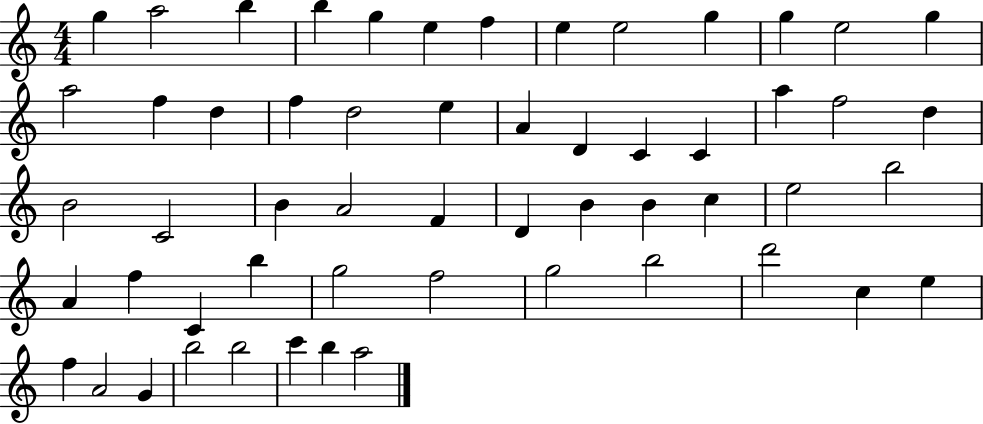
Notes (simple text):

G5/q A5/h B5/q B5/q G5/q E5/q F5/q E5/q E5/h G5/q G5/q E5/h G5/q A5/h F5/q D5/q F5/q D5/h E5/q A4/q D4/q C4/q C4/q A5/q F5/h D5/q B4/h C4/h B4/q A4/h F4/q D4/q B4/q B4/q C5/q E5/h B5/h A4/q F5/q C4/q B5/q G5/h F5/h G5/h B5/h D6/h C5/q E5/q F5/q A4/h G4/q B5/h B5/h C6/q B5/q A5/h